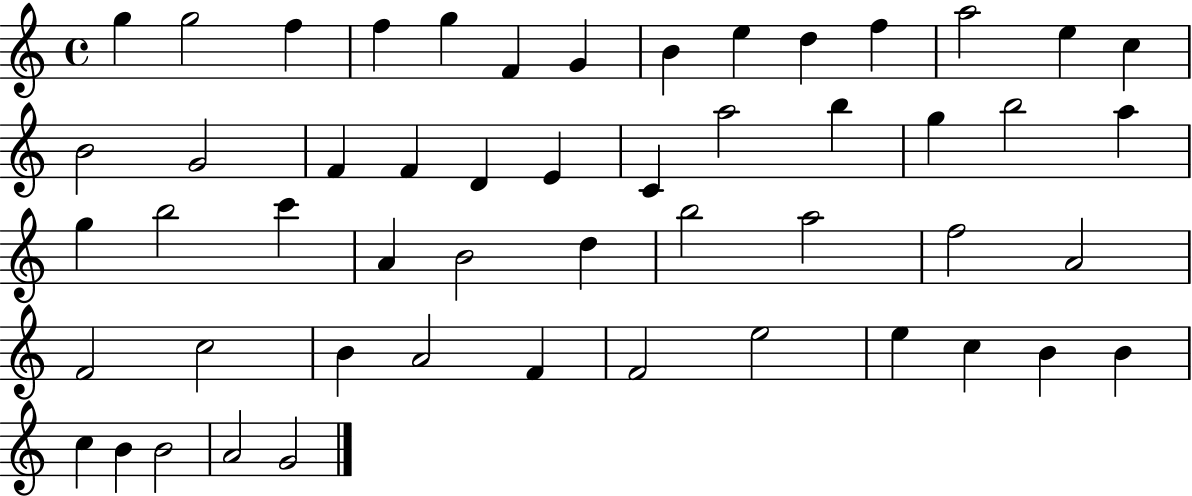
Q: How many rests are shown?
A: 0